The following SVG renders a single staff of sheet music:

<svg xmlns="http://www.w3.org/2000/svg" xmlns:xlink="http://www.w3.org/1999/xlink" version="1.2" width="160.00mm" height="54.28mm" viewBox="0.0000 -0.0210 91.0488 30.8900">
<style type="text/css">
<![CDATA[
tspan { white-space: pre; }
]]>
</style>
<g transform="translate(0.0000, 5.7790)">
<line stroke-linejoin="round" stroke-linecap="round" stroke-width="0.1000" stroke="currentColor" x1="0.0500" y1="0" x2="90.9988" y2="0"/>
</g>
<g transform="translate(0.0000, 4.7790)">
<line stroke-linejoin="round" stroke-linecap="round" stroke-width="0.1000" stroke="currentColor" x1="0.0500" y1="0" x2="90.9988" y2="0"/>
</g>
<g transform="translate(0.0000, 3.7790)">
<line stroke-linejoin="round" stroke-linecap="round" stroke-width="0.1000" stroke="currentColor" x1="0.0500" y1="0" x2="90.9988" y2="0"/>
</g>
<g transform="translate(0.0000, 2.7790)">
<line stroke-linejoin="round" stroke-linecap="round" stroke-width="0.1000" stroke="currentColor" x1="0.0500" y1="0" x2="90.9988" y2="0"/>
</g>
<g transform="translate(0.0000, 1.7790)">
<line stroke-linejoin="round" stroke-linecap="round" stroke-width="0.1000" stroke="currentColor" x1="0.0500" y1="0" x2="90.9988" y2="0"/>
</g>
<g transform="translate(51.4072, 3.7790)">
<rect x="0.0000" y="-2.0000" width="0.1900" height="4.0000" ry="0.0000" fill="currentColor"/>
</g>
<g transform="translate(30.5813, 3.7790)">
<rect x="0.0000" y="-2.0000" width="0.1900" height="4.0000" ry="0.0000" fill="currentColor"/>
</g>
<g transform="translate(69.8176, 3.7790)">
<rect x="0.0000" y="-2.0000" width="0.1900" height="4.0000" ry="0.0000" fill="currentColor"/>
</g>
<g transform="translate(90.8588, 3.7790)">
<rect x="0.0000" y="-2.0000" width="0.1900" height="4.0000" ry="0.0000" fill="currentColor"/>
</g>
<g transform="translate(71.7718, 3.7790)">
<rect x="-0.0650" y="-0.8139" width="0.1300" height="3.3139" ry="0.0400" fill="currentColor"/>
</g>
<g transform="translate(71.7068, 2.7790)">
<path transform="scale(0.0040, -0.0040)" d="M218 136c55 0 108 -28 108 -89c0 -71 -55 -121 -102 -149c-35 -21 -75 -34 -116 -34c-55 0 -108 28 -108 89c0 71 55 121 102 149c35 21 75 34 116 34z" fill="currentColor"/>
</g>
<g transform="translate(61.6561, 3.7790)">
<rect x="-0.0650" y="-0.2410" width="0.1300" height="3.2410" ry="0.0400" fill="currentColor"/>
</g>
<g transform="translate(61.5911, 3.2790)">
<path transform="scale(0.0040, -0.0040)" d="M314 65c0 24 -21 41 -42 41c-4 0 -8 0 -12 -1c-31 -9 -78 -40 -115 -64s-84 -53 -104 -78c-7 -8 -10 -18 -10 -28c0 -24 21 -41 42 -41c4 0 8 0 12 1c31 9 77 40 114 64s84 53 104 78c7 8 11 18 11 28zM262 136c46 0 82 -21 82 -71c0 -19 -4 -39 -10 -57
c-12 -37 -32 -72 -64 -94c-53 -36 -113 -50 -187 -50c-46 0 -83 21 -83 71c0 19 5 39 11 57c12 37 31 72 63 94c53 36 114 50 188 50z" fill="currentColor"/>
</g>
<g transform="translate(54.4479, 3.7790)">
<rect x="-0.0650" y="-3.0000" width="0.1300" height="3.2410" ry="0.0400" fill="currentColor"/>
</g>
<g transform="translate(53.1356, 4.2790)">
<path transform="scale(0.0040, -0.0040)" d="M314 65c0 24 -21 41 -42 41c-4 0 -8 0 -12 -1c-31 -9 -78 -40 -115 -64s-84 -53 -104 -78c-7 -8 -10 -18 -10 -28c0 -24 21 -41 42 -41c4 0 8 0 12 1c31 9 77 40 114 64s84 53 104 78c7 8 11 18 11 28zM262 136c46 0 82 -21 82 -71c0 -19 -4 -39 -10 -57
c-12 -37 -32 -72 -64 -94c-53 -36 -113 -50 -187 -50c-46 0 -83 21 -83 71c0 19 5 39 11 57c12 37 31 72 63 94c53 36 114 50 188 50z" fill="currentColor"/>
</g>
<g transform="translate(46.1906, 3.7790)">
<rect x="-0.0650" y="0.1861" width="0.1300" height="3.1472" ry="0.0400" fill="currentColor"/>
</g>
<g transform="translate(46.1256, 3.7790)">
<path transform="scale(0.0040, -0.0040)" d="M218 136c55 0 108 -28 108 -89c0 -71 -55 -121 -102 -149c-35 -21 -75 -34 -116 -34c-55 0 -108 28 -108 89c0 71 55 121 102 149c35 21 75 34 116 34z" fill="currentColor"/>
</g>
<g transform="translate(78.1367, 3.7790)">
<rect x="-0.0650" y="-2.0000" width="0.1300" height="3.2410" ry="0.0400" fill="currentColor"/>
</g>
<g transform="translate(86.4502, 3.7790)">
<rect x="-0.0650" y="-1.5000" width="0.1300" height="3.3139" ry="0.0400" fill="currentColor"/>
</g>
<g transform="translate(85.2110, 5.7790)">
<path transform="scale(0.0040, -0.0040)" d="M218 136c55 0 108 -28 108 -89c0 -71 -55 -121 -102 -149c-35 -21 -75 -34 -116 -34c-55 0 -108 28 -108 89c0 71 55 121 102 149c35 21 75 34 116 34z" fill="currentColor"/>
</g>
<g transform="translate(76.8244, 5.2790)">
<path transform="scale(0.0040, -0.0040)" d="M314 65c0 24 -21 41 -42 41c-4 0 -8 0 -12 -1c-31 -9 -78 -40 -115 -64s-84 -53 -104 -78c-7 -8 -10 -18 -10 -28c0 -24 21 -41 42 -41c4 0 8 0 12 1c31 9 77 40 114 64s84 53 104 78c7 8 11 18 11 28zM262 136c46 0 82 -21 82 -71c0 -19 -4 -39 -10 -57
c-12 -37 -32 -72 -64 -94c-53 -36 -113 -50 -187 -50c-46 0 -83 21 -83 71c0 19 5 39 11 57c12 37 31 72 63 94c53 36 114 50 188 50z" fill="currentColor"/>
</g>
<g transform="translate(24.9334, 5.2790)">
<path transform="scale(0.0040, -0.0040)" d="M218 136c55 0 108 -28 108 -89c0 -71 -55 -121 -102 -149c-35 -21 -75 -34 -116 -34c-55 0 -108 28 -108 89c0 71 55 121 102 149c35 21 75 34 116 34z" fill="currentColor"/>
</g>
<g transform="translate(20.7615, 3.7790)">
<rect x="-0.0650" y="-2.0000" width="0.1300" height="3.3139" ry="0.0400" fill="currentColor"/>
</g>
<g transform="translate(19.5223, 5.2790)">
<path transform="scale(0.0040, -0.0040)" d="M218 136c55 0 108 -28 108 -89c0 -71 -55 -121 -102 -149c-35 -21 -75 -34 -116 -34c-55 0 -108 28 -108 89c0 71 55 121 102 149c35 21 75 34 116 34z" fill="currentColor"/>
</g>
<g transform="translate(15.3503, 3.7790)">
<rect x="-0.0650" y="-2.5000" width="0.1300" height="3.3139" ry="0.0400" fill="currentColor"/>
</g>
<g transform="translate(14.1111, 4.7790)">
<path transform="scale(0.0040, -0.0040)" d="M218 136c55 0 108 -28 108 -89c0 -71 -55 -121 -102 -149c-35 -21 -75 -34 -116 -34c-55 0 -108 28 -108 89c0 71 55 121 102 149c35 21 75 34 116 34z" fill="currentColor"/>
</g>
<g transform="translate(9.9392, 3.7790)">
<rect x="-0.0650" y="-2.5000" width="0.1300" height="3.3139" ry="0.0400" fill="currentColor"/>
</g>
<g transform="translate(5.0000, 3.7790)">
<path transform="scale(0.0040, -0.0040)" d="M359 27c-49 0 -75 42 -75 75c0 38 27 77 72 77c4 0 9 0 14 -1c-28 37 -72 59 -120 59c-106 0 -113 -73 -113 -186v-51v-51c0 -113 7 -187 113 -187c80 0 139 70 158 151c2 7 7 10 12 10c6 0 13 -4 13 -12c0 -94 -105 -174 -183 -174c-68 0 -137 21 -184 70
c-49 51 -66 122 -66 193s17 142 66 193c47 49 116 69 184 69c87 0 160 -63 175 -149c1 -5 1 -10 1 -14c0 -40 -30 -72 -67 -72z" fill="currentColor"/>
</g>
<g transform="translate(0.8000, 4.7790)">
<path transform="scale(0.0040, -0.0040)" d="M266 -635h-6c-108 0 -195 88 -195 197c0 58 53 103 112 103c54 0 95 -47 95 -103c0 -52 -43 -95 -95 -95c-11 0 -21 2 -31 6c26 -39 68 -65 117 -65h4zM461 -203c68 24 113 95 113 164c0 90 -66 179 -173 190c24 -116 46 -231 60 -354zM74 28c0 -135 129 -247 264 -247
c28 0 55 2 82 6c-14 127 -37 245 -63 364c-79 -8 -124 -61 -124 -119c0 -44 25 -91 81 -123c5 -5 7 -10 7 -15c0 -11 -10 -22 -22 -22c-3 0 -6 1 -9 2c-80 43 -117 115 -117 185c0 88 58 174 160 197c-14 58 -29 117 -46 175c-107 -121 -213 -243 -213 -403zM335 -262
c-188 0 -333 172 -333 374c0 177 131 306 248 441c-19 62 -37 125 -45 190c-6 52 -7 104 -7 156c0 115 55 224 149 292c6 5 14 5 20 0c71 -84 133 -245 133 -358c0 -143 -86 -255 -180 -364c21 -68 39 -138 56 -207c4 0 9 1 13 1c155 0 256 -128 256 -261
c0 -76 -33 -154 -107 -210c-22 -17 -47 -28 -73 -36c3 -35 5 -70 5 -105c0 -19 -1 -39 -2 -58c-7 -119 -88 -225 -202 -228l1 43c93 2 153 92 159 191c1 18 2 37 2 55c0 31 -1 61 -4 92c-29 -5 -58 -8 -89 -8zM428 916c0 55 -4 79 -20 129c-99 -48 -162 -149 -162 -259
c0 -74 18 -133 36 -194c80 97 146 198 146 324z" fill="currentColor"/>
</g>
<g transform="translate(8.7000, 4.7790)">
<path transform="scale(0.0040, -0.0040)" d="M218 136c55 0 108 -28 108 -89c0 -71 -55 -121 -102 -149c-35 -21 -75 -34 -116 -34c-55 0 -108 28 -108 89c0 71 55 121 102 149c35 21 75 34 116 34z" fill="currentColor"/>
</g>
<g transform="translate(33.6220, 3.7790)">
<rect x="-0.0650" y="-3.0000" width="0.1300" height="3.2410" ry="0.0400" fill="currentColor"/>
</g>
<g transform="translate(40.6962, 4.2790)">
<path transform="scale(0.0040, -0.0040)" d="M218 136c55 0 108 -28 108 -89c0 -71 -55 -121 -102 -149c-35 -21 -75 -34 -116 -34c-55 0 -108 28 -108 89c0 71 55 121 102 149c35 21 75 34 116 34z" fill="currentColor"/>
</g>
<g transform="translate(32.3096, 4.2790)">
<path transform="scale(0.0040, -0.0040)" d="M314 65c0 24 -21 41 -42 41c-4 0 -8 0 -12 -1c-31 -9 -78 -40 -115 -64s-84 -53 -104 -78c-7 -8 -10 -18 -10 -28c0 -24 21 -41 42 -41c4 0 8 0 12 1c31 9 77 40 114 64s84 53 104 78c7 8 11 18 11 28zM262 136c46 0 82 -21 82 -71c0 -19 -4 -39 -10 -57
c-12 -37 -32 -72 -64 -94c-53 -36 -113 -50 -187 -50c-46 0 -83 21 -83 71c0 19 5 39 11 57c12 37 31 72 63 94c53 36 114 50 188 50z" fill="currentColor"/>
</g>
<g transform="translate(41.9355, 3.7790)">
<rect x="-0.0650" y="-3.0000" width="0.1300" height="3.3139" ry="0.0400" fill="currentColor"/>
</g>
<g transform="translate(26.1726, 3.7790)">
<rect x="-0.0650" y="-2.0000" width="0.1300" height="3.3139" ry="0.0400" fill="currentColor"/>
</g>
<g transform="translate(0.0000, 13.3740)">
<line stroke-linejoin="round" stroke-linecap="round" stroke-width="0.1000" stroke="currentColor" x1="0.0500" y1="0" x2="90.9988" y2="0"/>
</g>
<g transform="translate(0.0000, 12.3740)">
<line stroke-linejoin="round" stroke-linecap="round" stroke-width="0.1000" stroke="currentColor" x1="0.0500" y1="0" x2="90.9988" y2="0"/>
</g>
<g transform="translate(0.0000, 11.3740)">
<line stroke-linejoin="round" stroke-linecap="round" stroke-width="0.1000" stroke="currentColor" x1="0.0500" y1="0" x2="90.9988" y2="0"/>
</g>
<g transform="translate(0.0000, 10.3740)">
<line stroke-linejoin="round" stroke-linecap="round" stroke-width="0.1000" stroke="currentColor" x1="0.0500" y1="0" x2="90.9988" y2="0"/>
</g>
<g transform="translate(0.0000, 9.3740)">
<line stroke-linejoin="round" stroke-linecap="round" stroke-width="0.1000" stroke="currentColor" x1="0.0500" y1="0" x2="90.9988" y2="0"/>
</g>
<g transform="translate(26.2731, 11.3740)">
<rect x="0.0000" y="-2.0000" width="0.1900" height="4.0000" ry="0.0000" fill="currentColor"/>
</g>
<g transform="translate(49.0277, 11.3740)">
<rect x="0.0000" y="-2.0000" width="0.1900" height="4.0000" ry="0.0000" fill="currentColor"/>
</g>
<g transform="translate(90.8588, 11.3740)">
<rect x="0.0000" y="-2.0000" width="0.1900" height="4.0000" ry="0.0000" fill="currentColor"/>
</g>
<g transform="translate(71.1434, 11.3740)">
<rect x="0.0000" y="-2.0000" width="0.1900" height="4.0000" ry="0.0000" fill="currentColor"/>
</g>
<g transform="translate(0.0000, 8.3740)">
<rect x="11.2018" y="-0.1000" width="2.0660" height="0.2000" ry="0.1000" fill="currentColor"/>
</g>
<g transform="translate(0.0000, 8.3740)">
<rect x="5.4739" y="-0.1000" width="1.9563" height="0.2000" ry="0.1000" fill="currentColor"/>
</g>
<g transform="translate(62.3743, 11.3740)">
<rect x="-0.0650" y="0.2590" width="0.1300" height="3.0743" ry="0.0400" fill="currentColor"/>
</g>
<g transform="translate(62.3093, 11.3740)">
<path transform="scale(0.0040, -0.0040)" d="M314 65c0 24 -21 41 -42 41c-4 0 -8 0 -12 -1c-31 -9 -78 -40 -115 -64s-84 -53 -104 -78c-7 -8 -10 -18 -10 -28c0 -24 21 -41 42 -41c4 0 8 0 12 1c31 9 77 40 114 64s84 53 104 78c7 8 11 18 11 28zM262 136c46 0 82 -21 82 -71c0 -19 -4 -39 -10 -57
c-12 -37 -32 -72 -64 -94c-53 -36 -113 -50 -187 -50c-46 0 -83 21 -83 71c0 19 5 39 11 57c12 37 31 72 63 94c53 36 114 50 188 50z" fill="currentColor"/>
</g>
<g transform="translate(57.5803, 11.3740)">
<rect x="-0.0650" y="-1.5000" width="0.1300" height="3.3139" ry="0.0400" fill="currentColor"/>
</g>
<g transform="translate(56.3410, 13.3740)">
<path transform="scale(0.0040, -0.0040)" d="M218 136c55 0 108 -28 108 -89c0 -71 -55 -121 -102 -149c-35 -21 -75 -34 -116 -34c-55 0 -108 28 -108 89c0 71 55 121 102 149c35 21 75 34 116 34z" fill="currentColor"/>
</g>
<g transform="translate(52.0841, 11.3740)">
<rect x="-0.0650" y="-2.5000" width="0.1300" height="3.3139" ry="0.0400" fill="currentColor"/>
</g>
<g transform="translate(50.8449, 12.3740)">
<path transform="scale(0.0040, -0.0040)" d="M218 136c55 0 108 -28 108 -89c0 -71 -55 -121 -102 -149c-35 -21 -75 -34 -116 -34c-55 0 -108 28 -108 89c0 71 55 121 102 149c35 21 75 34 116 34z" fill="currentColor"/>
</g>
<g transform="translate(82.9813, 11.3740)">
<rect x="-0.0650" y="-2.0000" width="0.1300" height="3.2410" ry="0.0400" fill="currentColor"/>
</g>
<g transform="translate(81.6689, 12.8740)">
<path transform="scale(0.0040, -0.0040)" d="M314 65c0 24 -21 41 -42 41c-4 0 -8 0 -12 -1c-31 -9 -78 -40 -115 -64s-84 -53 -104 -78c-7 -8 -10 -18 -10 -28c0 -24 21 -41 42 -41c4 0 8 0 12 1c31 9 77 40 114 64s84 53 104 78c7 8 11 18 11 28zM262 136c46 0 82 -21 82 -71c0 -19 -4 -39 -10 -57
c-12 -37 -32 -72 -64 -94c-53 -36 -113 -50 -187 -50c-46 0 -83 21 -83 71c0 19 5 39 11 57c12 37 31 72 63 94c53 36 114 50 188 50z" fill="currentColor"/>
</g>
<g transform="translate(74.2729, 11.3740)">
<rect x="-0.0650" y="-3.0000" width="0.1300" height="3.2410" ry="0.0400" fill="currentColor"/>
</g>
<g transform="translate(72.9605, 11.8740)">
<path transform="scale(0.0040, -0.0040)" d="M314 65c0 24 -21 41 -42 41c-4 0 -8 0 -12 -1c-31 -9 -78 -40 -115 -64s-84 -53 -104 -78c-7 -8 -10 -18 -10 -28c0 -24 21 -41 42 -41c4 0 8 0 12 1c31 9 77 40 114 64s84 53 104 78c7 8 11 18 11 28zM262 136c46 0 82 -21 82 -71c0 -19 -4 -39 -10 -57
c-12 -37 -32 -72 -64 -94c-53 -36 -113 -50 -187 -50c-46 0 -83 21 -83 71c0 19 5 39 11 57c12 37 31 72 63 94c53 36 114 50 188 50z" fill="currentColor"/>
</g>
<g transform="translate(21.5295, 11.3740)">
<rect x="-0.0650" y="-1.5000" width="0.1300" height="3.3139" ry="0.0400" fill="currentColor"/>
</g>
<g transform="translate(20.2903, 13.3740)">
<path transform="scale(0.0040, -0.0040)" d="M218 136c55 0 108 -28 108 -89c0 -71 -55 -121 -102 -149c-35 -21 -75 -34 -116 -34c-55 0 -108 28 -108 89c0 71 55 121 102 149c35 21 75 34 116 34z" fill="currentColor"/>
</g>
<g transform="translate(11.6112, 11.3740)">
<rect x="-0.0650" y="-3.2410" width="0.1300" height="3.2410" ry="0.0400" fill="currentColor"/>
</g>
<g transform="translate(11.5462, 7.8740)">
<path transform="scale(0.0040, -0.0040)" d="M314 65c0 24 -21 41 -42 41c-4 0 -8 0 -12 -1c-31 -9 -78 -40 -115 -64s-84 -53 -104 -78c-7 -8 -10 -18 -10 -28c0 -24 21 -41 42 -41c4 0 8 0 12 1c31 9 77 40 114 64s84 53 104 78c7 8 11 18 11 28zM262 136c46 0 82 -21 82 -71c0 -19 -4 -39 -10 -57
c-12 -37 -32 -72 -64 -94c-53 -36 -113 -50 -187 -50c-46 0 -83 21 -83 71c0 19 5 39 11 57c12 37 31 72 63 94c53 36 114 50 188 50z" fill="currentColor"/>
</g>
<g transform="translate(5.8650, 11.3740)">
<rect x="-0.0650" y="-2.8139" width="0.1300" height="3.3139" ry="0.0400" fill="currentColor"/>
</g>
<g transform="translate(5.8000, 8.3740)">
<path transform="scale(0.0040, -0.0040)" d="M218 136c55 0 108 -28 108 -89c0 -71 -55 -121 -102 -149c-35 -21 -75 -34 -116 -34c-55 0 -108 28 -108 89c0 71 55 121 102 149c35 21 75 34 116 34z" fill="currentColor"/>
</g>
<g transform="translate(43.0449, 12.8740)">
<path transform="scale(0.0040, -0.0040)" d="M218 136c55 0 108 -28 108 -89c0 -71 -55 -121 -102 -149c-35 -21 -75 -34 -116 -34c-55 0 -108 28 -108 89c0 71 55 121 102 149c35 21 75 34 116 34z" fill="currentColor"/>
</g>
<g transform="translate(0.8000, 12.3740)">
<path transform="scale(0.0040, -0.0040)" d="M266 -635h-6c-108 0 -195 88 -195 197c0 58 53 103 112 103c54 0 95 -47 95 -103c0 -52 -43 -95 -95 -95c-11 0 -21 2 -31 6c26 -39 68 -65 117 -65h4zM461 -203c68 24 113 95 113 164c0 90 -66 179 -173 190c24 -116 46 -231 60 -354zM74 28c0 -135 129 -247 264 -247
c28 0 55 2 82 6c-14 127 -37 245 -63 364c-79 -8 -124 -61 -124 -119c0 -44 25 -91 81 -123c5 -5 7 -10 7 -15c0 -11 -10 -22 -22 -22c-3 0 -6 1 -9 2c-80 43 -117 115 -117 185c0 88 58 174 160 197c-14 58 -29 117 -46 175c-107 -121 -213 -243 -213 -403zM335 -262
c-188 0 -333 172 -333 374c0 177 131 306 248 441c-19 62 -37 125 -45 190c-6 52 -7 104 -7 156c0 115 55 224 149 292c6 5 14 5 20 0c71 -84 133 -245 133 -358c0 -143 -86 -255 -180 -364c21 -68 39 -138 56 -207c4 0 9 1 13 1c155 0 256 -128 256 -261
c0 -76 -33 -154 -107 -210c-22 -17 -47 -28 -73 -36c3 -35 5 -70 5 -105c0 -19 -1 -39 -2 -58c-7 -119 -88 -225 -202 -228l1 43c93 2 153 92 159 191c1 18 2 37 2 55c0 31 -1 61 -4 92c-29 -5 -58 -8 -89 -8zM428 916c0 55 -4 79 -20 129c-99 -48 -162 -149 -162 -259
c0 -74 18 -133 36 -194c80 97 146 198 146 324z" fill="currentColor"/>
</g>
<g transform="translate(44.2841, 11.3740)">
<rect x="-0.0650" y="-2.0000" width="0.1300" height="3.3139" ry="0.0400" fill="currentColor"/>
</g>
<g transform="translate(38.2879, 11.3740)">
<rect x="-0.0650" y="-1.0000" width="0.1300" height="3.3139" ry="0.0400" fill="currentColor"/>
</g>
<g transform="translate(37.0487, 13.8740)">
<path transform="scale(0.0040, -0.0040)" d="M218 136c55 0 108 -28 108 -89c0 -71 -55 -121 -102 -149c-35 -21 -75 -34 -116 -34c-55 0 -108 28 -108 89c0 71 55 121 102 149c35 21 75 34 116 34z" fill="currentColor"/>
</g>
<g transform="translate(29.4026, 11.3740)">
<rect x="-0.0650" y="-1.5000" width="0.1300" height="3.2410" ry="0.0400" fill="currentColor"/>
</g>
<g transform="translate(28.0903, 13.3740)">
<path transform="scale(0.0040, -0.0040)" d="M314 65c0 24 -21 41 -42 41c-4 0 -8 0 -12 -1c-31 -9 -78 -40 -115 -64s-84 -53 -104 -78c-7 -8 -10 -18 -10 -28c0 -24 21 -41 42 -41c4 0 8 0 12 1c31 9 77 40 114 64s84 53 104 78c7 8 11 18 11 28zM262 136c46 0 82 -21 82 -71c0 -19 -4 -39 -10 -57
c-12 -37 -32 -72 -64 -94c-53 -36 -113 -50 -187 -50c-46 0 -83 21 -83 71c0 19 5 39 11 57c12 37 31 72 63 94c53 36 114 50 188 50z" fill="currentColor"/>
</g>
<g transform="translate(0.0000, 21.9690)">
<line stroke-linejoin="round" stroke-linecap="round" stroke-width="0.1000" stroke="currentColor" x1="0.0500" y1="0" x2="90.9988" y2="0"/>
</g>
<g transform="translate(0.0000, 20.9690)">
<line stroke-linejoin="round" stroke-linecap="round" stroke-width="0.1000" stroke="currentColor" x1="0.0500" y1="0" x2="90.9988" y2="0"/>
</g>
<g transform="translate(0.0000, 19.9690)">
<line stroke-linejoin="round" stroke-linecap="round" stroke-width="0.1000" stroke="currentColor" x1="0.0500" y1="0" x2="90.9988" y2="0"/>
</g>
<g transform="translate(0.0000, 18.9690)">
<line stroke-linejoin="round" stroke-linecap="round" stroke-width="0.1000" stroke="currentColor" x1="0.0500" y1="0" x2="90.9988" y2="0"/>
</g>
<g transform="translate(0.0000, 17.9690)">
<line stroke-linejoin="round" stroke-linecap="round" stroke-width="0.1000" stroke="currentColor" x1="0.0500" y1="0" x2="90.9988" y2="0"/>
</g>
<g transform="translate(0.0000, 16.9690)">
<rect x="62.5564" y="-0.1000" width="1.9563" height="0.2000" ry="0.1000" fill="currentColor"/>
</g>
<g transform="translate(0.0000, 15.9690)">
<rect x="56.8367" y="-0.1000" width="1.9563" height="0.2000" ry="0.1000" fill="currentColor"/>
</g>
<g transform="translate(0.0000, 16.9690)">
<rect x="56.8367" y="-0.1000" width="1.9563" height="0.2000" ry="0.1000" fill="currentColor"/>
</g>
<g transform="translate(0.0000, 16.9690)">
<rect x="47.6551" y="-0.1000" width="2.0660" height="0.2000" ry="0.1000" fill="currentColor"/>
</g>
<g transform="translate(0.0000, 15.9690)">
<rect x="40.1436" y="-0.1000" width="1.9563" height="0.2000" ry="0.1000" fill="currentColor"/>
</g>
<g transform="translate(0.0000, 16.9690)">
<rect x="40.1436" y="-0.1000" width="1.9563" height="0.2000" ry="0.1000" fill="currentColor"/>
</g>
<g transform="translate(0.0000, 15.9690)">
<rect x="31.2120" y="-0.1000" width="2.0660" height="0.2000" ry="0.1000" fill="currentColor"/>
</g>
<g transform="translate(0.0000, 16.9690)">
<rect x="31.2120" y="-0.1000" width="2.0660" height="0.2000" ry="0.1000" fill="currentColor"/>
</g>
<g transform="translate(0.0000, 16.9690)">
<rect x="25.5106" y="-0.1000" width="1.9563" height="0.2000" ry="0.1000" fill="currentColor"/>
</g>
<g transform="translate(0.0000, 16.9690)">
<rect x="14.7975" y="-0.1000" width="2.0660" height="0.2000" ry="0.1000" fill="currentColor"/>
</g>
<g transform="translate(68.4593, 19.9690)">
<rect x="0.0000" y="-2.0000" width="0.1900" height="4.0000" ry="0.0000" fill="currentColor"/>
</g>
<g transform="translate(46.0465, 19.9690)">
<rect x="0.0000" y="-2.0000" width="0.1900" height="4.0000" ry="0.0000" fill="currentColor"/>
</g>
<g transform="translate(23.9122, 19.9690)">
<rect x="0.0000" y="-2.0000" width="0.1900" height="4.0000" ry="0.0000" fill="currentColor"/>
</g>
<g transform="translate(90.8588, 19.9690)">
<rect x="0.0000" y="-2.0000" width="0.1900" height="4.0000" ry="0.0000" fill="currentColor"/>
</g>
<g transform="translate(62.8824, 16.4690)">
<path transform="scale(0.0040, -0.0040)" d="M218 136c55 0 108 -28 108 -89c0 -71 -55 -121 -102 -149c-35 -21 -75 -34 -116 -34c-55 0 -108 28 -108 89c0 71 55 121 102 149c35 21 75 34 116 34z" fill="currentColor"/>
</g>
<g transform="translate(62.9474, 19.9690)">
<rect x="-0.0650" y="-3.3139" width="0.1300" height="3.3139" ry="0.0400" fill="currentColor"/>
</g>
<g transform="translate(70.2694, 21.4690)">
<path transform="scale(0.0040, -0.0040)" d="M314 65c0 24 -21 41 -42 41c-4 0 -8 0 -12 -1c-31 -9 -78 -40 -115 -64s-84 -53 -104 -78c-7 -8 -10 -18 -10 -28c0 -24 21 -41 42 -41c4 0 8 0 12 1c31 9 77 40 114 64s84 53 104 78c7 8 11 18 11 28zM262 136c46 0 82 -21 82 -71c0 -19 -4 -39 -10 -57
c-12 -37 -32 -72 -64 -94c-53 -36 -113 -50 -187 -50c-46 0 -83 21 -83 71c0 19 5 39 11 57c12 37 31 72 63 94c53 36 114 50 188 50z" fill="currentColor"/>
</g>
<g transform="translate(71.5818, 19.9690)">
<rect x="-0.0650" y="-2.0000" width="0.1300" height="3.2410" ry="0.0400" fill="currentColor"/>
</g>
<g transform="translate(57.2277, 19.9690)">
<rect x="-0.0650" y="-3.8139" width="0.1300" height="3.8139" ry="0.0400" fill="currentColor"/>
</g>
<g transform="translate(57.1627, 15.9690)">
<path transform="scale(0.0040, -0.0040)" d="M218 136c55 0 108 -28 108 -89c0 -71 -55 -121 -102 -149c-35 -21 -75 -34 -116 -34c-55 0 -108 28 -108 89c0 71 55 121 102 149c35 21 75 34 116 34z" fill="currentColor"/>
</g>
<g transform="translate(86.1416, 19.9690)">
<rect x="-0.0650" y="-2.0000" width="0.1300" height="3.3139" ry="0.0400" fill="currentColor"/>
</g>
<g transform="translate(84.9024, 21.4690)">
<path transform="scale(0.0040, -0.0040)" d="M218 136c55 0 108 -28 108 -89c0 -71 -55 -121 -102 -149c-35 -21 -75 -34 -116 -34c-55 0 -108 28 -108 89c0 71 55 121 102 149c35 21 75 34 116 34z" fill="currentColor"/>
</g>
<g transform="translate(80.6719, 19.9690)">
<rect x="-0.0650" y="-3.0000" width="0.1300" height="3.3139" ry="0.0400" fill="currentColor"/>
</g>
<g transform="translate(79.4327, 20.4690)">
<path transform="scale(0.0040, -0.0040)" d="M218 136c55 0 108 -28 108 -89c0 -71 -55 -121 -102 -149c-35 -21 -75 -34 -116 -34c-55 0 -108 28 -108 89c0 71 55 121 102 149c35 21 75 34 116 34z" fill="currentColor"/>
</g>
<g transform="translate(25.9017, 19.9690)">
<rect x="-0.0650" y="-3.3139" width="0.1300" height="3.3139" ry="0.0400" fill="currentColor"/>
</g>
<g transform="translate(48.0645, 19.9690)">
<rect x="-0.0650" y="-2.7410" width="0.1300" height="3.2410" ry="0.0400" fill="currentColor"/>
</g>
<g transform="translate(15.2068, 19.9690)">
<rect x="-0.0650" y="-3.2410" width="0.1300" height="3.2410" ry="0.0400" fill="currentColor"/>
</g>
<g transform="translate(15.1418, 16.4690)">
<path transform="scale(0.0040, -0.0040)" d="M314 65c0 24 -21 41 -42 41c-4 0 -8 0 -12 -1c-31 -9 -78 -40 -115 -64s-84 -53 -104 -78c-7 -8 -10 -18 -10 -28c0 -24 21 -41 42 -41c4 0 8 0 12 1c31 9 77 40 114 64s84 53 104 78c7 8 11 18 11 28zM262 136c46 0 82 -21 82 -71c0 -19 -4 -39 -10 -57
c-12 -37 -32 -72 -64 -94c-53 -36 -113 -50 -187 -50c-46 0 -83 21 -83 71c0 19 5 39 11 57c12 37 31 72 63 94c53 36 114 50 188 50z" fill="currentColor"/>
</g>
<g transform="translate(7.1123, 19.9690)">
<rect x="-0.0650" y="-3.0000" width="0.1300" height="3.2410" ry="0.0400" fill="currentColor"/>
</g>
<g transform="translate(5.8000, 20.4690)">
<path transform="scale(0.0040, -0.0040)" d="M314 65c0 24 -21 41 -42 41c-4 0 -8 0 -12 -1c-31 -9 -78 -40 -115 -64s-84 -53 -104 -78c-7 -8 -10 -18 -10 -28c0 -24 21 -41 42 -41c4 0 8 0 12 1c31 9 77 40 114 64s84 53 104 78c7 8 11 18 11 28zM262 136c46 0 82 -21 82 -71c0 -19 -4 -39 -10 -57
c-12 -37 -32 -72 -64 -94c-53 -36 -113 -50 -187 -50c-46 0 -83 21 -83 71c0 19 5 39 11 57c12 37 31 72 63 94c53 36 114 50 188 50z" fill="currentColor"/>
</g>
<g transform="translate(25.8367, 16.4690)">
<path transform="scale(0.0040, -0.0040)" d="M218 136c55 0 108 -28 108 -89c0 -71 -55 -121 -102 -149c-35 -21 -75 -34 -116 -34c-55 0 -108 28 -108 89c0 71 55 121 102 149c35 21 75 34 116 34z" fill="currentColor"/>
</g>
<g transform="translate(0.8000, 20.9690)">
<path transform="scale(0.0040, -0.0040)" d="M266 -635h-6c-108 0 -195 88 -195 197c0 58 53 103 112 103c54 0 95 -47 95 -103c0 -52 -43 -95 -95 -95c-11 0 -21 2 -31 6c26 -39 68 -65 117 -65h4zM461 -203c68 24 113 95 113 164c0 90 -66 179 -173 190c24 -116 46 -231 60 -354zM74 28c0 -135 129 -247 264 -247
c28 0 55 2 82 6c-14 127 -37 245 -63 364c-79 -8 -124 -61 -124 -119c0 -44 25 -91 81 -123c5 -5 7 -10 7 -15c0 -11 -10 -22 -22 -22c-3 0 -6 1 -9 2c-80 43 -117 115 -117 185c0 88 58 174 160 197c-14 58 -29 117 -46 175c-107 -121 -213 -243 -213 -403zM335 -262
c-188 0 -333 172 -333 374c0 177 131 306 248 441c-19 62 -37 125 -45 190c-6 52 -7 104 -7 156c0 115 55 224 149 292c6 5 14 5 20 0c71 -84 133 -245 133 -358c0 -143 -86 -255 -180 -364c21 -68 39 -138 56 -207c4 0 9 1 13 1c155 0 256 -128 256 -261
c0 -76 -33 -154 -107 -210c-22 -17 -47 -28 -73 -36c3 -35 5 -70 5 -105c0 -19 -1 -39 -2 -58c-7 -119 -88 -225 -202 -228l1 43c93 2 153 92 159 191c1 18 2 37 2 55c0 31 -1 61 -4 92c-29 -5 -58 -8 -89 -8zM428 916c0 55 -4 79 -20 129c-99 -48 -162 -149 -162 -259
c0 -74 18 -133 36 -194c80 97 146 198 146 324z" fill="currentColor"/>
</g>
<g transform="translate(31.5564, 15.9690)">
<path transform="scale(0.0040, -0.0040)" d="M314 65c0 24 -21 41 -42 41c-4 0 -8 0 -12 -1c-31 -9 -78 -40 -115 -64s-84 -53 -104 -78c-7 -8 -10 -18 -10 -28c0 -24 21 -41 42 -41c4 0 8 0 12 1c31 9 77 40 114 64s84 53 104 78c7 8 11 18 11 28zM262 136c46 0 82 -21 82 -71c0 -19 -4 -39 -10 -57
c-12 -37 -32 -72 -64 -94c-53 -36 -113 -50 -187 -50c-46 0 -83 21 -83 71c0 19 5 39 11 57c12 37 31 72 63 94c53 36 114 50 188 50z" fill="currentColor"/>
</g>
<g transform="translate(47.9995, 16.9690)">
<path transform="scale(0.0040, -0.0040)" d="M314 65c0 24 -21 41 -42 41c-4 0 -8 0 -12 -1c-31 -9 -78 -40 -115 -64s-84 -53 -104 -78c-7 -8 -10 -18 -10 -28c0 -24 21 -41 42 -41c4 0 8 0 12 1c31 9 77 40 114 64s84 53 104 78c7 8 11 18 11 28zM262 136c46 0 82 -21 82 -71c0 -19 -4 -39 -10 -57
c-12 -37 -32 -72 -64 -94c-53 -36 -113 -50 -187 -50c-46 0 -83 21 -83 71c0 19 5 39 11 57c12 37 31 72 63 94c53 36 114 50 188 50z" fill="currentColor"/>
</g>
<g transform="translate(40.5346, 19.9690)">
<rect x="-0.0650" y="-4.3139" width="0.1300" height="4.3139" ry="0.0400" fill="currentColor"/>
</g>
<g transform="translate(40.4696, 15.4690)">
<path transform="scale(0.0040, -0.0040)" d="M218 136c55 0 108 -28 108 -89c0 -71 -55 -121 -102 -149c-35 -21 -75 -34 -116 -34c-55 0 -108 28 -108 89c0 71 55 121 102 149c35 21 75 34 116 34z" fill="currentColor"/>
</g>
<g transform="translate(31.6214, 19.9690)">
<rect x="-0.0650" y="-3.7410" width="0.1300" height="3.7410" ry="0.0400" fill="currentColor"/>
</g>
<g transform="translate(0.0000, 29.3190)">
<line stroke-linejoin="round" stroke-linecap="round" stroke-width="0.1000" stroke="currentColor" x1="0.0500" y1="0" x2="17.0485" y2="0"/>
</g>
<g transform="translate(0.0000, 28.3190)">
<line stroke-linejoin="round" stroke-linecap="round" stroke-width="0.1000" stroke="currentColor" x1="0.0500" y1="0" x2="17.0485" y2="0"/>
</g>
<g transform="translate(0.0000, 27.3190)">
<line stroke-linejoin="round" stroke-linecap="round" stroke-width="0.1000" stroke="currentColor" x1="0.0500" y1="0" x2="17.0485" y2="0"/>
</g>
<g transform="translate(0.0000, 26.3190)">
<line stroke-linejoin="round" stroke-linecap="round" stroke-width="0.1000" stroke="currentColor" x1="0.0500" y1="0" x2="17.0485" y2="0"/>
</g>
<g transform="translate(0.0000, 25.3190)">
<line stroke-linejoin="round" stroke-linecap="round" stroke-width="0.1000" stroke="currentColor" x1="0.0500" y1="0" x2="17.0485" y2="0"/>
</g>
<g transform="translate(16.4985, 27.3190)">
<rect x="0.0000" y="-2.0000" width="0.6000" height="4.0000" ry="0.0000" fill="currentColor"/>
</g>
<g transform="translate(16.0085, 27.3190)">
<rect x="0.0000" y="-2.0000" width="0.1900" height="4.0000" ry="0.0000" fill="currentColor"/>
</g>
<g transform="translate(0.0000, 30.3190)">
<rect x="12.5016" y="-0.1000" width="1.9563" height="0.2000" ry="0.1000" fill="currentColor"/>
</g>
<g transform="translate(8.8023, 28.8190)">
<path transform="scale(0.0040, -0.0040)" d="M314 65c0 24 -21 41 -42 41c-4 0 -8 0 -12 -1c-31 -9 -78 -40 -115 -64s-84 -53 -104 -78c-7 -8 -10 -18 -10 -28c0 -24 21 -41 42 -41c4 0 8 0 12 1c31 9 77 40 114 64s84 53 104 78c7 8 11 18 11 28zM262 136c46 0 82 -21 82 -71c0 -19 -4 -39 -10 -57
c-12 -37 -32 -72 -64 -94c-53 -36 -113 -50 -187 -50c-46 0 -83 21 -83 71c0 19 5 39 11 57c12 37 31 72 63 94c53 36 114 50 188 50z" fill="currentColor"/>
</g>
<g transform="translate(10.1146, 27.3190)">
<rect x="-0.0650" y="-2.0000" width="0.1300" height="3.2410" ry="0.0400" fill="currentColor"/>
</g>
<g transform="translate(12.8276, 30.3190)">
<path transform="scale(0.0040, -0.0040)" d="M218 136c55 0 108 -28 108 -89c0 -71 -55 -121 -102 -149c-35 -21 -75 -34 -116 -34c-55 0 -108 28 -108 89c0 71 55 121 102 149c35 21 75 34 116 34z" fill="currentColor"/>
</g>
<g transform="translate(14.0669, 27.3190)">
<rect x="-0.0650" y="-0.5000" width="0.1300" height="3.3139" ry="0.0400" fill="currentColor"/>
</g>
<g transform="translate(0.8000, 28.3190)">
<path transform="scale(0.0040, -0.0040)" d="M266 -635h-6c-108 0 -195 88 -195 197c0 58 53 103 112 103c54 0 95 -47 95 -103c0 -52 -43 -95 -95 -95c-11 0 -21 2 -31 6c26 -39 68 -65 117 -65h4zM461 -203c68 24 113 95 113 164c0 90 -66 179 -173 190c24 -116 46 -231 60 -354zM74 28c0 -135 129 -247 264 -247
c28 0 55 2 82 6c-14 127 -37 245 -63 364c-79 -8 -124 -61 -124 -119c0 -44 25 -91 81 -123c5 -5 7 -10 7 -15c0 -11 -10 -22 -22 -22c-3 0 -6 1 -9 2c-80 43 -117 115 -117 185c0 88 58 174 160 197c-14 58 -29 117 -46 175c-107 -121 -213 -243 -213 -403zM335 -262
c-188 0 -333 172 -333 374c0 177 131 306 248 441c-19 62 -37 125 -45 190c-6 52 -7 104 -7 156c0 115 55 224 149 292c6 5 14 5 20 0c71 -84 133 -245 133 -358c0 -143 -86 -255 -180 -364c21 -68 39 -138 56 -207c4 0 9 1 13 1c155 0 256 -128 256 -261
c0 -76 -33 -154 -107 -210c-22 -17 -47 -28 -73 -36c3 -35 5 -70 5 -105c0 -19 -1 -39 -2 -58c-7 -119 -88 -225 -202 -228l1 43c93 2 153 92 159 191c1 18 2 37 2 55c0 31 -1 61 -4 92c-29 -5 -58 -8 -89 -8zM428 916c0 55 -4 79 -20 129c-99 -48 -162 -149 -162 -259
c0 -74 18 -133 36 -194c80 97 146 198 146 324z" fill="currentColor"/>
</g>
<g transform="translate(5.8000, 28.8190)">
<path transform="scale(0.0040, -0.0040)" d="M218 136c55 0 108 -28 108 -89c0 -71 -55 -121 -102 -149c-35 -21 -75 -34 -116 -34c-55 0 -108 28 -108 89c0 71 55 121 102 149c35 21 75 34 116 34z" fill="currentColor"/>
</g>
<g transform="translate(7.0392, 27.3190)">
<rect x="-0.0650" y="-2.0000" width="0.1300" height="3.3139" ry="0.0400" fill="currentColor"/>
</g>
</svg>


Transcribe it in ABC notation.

X:1
T:
M:C
L:1/8
K:C
G2 G2 F2 F2 | A4 A2 B2 | A4 c4 | d2 F4 E2 |
a2 b4 E2 | E4 D2 F2 | G2 E2 B4 | A4 F4 |
A4 b4 | b2 c'4 d'2 | a4 c'2 b2 | F4 A2 F2 |
F2 F4 C2 |]